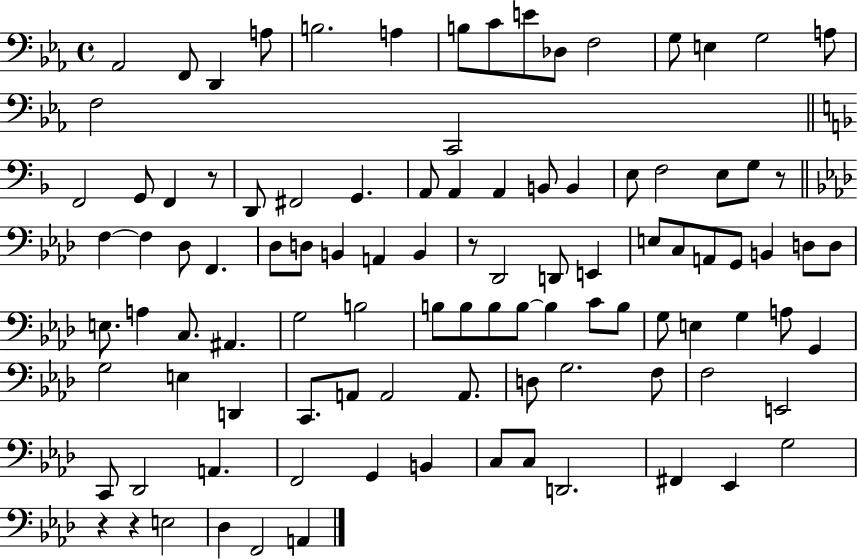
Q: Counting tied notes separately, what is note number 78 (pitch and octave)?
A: G3